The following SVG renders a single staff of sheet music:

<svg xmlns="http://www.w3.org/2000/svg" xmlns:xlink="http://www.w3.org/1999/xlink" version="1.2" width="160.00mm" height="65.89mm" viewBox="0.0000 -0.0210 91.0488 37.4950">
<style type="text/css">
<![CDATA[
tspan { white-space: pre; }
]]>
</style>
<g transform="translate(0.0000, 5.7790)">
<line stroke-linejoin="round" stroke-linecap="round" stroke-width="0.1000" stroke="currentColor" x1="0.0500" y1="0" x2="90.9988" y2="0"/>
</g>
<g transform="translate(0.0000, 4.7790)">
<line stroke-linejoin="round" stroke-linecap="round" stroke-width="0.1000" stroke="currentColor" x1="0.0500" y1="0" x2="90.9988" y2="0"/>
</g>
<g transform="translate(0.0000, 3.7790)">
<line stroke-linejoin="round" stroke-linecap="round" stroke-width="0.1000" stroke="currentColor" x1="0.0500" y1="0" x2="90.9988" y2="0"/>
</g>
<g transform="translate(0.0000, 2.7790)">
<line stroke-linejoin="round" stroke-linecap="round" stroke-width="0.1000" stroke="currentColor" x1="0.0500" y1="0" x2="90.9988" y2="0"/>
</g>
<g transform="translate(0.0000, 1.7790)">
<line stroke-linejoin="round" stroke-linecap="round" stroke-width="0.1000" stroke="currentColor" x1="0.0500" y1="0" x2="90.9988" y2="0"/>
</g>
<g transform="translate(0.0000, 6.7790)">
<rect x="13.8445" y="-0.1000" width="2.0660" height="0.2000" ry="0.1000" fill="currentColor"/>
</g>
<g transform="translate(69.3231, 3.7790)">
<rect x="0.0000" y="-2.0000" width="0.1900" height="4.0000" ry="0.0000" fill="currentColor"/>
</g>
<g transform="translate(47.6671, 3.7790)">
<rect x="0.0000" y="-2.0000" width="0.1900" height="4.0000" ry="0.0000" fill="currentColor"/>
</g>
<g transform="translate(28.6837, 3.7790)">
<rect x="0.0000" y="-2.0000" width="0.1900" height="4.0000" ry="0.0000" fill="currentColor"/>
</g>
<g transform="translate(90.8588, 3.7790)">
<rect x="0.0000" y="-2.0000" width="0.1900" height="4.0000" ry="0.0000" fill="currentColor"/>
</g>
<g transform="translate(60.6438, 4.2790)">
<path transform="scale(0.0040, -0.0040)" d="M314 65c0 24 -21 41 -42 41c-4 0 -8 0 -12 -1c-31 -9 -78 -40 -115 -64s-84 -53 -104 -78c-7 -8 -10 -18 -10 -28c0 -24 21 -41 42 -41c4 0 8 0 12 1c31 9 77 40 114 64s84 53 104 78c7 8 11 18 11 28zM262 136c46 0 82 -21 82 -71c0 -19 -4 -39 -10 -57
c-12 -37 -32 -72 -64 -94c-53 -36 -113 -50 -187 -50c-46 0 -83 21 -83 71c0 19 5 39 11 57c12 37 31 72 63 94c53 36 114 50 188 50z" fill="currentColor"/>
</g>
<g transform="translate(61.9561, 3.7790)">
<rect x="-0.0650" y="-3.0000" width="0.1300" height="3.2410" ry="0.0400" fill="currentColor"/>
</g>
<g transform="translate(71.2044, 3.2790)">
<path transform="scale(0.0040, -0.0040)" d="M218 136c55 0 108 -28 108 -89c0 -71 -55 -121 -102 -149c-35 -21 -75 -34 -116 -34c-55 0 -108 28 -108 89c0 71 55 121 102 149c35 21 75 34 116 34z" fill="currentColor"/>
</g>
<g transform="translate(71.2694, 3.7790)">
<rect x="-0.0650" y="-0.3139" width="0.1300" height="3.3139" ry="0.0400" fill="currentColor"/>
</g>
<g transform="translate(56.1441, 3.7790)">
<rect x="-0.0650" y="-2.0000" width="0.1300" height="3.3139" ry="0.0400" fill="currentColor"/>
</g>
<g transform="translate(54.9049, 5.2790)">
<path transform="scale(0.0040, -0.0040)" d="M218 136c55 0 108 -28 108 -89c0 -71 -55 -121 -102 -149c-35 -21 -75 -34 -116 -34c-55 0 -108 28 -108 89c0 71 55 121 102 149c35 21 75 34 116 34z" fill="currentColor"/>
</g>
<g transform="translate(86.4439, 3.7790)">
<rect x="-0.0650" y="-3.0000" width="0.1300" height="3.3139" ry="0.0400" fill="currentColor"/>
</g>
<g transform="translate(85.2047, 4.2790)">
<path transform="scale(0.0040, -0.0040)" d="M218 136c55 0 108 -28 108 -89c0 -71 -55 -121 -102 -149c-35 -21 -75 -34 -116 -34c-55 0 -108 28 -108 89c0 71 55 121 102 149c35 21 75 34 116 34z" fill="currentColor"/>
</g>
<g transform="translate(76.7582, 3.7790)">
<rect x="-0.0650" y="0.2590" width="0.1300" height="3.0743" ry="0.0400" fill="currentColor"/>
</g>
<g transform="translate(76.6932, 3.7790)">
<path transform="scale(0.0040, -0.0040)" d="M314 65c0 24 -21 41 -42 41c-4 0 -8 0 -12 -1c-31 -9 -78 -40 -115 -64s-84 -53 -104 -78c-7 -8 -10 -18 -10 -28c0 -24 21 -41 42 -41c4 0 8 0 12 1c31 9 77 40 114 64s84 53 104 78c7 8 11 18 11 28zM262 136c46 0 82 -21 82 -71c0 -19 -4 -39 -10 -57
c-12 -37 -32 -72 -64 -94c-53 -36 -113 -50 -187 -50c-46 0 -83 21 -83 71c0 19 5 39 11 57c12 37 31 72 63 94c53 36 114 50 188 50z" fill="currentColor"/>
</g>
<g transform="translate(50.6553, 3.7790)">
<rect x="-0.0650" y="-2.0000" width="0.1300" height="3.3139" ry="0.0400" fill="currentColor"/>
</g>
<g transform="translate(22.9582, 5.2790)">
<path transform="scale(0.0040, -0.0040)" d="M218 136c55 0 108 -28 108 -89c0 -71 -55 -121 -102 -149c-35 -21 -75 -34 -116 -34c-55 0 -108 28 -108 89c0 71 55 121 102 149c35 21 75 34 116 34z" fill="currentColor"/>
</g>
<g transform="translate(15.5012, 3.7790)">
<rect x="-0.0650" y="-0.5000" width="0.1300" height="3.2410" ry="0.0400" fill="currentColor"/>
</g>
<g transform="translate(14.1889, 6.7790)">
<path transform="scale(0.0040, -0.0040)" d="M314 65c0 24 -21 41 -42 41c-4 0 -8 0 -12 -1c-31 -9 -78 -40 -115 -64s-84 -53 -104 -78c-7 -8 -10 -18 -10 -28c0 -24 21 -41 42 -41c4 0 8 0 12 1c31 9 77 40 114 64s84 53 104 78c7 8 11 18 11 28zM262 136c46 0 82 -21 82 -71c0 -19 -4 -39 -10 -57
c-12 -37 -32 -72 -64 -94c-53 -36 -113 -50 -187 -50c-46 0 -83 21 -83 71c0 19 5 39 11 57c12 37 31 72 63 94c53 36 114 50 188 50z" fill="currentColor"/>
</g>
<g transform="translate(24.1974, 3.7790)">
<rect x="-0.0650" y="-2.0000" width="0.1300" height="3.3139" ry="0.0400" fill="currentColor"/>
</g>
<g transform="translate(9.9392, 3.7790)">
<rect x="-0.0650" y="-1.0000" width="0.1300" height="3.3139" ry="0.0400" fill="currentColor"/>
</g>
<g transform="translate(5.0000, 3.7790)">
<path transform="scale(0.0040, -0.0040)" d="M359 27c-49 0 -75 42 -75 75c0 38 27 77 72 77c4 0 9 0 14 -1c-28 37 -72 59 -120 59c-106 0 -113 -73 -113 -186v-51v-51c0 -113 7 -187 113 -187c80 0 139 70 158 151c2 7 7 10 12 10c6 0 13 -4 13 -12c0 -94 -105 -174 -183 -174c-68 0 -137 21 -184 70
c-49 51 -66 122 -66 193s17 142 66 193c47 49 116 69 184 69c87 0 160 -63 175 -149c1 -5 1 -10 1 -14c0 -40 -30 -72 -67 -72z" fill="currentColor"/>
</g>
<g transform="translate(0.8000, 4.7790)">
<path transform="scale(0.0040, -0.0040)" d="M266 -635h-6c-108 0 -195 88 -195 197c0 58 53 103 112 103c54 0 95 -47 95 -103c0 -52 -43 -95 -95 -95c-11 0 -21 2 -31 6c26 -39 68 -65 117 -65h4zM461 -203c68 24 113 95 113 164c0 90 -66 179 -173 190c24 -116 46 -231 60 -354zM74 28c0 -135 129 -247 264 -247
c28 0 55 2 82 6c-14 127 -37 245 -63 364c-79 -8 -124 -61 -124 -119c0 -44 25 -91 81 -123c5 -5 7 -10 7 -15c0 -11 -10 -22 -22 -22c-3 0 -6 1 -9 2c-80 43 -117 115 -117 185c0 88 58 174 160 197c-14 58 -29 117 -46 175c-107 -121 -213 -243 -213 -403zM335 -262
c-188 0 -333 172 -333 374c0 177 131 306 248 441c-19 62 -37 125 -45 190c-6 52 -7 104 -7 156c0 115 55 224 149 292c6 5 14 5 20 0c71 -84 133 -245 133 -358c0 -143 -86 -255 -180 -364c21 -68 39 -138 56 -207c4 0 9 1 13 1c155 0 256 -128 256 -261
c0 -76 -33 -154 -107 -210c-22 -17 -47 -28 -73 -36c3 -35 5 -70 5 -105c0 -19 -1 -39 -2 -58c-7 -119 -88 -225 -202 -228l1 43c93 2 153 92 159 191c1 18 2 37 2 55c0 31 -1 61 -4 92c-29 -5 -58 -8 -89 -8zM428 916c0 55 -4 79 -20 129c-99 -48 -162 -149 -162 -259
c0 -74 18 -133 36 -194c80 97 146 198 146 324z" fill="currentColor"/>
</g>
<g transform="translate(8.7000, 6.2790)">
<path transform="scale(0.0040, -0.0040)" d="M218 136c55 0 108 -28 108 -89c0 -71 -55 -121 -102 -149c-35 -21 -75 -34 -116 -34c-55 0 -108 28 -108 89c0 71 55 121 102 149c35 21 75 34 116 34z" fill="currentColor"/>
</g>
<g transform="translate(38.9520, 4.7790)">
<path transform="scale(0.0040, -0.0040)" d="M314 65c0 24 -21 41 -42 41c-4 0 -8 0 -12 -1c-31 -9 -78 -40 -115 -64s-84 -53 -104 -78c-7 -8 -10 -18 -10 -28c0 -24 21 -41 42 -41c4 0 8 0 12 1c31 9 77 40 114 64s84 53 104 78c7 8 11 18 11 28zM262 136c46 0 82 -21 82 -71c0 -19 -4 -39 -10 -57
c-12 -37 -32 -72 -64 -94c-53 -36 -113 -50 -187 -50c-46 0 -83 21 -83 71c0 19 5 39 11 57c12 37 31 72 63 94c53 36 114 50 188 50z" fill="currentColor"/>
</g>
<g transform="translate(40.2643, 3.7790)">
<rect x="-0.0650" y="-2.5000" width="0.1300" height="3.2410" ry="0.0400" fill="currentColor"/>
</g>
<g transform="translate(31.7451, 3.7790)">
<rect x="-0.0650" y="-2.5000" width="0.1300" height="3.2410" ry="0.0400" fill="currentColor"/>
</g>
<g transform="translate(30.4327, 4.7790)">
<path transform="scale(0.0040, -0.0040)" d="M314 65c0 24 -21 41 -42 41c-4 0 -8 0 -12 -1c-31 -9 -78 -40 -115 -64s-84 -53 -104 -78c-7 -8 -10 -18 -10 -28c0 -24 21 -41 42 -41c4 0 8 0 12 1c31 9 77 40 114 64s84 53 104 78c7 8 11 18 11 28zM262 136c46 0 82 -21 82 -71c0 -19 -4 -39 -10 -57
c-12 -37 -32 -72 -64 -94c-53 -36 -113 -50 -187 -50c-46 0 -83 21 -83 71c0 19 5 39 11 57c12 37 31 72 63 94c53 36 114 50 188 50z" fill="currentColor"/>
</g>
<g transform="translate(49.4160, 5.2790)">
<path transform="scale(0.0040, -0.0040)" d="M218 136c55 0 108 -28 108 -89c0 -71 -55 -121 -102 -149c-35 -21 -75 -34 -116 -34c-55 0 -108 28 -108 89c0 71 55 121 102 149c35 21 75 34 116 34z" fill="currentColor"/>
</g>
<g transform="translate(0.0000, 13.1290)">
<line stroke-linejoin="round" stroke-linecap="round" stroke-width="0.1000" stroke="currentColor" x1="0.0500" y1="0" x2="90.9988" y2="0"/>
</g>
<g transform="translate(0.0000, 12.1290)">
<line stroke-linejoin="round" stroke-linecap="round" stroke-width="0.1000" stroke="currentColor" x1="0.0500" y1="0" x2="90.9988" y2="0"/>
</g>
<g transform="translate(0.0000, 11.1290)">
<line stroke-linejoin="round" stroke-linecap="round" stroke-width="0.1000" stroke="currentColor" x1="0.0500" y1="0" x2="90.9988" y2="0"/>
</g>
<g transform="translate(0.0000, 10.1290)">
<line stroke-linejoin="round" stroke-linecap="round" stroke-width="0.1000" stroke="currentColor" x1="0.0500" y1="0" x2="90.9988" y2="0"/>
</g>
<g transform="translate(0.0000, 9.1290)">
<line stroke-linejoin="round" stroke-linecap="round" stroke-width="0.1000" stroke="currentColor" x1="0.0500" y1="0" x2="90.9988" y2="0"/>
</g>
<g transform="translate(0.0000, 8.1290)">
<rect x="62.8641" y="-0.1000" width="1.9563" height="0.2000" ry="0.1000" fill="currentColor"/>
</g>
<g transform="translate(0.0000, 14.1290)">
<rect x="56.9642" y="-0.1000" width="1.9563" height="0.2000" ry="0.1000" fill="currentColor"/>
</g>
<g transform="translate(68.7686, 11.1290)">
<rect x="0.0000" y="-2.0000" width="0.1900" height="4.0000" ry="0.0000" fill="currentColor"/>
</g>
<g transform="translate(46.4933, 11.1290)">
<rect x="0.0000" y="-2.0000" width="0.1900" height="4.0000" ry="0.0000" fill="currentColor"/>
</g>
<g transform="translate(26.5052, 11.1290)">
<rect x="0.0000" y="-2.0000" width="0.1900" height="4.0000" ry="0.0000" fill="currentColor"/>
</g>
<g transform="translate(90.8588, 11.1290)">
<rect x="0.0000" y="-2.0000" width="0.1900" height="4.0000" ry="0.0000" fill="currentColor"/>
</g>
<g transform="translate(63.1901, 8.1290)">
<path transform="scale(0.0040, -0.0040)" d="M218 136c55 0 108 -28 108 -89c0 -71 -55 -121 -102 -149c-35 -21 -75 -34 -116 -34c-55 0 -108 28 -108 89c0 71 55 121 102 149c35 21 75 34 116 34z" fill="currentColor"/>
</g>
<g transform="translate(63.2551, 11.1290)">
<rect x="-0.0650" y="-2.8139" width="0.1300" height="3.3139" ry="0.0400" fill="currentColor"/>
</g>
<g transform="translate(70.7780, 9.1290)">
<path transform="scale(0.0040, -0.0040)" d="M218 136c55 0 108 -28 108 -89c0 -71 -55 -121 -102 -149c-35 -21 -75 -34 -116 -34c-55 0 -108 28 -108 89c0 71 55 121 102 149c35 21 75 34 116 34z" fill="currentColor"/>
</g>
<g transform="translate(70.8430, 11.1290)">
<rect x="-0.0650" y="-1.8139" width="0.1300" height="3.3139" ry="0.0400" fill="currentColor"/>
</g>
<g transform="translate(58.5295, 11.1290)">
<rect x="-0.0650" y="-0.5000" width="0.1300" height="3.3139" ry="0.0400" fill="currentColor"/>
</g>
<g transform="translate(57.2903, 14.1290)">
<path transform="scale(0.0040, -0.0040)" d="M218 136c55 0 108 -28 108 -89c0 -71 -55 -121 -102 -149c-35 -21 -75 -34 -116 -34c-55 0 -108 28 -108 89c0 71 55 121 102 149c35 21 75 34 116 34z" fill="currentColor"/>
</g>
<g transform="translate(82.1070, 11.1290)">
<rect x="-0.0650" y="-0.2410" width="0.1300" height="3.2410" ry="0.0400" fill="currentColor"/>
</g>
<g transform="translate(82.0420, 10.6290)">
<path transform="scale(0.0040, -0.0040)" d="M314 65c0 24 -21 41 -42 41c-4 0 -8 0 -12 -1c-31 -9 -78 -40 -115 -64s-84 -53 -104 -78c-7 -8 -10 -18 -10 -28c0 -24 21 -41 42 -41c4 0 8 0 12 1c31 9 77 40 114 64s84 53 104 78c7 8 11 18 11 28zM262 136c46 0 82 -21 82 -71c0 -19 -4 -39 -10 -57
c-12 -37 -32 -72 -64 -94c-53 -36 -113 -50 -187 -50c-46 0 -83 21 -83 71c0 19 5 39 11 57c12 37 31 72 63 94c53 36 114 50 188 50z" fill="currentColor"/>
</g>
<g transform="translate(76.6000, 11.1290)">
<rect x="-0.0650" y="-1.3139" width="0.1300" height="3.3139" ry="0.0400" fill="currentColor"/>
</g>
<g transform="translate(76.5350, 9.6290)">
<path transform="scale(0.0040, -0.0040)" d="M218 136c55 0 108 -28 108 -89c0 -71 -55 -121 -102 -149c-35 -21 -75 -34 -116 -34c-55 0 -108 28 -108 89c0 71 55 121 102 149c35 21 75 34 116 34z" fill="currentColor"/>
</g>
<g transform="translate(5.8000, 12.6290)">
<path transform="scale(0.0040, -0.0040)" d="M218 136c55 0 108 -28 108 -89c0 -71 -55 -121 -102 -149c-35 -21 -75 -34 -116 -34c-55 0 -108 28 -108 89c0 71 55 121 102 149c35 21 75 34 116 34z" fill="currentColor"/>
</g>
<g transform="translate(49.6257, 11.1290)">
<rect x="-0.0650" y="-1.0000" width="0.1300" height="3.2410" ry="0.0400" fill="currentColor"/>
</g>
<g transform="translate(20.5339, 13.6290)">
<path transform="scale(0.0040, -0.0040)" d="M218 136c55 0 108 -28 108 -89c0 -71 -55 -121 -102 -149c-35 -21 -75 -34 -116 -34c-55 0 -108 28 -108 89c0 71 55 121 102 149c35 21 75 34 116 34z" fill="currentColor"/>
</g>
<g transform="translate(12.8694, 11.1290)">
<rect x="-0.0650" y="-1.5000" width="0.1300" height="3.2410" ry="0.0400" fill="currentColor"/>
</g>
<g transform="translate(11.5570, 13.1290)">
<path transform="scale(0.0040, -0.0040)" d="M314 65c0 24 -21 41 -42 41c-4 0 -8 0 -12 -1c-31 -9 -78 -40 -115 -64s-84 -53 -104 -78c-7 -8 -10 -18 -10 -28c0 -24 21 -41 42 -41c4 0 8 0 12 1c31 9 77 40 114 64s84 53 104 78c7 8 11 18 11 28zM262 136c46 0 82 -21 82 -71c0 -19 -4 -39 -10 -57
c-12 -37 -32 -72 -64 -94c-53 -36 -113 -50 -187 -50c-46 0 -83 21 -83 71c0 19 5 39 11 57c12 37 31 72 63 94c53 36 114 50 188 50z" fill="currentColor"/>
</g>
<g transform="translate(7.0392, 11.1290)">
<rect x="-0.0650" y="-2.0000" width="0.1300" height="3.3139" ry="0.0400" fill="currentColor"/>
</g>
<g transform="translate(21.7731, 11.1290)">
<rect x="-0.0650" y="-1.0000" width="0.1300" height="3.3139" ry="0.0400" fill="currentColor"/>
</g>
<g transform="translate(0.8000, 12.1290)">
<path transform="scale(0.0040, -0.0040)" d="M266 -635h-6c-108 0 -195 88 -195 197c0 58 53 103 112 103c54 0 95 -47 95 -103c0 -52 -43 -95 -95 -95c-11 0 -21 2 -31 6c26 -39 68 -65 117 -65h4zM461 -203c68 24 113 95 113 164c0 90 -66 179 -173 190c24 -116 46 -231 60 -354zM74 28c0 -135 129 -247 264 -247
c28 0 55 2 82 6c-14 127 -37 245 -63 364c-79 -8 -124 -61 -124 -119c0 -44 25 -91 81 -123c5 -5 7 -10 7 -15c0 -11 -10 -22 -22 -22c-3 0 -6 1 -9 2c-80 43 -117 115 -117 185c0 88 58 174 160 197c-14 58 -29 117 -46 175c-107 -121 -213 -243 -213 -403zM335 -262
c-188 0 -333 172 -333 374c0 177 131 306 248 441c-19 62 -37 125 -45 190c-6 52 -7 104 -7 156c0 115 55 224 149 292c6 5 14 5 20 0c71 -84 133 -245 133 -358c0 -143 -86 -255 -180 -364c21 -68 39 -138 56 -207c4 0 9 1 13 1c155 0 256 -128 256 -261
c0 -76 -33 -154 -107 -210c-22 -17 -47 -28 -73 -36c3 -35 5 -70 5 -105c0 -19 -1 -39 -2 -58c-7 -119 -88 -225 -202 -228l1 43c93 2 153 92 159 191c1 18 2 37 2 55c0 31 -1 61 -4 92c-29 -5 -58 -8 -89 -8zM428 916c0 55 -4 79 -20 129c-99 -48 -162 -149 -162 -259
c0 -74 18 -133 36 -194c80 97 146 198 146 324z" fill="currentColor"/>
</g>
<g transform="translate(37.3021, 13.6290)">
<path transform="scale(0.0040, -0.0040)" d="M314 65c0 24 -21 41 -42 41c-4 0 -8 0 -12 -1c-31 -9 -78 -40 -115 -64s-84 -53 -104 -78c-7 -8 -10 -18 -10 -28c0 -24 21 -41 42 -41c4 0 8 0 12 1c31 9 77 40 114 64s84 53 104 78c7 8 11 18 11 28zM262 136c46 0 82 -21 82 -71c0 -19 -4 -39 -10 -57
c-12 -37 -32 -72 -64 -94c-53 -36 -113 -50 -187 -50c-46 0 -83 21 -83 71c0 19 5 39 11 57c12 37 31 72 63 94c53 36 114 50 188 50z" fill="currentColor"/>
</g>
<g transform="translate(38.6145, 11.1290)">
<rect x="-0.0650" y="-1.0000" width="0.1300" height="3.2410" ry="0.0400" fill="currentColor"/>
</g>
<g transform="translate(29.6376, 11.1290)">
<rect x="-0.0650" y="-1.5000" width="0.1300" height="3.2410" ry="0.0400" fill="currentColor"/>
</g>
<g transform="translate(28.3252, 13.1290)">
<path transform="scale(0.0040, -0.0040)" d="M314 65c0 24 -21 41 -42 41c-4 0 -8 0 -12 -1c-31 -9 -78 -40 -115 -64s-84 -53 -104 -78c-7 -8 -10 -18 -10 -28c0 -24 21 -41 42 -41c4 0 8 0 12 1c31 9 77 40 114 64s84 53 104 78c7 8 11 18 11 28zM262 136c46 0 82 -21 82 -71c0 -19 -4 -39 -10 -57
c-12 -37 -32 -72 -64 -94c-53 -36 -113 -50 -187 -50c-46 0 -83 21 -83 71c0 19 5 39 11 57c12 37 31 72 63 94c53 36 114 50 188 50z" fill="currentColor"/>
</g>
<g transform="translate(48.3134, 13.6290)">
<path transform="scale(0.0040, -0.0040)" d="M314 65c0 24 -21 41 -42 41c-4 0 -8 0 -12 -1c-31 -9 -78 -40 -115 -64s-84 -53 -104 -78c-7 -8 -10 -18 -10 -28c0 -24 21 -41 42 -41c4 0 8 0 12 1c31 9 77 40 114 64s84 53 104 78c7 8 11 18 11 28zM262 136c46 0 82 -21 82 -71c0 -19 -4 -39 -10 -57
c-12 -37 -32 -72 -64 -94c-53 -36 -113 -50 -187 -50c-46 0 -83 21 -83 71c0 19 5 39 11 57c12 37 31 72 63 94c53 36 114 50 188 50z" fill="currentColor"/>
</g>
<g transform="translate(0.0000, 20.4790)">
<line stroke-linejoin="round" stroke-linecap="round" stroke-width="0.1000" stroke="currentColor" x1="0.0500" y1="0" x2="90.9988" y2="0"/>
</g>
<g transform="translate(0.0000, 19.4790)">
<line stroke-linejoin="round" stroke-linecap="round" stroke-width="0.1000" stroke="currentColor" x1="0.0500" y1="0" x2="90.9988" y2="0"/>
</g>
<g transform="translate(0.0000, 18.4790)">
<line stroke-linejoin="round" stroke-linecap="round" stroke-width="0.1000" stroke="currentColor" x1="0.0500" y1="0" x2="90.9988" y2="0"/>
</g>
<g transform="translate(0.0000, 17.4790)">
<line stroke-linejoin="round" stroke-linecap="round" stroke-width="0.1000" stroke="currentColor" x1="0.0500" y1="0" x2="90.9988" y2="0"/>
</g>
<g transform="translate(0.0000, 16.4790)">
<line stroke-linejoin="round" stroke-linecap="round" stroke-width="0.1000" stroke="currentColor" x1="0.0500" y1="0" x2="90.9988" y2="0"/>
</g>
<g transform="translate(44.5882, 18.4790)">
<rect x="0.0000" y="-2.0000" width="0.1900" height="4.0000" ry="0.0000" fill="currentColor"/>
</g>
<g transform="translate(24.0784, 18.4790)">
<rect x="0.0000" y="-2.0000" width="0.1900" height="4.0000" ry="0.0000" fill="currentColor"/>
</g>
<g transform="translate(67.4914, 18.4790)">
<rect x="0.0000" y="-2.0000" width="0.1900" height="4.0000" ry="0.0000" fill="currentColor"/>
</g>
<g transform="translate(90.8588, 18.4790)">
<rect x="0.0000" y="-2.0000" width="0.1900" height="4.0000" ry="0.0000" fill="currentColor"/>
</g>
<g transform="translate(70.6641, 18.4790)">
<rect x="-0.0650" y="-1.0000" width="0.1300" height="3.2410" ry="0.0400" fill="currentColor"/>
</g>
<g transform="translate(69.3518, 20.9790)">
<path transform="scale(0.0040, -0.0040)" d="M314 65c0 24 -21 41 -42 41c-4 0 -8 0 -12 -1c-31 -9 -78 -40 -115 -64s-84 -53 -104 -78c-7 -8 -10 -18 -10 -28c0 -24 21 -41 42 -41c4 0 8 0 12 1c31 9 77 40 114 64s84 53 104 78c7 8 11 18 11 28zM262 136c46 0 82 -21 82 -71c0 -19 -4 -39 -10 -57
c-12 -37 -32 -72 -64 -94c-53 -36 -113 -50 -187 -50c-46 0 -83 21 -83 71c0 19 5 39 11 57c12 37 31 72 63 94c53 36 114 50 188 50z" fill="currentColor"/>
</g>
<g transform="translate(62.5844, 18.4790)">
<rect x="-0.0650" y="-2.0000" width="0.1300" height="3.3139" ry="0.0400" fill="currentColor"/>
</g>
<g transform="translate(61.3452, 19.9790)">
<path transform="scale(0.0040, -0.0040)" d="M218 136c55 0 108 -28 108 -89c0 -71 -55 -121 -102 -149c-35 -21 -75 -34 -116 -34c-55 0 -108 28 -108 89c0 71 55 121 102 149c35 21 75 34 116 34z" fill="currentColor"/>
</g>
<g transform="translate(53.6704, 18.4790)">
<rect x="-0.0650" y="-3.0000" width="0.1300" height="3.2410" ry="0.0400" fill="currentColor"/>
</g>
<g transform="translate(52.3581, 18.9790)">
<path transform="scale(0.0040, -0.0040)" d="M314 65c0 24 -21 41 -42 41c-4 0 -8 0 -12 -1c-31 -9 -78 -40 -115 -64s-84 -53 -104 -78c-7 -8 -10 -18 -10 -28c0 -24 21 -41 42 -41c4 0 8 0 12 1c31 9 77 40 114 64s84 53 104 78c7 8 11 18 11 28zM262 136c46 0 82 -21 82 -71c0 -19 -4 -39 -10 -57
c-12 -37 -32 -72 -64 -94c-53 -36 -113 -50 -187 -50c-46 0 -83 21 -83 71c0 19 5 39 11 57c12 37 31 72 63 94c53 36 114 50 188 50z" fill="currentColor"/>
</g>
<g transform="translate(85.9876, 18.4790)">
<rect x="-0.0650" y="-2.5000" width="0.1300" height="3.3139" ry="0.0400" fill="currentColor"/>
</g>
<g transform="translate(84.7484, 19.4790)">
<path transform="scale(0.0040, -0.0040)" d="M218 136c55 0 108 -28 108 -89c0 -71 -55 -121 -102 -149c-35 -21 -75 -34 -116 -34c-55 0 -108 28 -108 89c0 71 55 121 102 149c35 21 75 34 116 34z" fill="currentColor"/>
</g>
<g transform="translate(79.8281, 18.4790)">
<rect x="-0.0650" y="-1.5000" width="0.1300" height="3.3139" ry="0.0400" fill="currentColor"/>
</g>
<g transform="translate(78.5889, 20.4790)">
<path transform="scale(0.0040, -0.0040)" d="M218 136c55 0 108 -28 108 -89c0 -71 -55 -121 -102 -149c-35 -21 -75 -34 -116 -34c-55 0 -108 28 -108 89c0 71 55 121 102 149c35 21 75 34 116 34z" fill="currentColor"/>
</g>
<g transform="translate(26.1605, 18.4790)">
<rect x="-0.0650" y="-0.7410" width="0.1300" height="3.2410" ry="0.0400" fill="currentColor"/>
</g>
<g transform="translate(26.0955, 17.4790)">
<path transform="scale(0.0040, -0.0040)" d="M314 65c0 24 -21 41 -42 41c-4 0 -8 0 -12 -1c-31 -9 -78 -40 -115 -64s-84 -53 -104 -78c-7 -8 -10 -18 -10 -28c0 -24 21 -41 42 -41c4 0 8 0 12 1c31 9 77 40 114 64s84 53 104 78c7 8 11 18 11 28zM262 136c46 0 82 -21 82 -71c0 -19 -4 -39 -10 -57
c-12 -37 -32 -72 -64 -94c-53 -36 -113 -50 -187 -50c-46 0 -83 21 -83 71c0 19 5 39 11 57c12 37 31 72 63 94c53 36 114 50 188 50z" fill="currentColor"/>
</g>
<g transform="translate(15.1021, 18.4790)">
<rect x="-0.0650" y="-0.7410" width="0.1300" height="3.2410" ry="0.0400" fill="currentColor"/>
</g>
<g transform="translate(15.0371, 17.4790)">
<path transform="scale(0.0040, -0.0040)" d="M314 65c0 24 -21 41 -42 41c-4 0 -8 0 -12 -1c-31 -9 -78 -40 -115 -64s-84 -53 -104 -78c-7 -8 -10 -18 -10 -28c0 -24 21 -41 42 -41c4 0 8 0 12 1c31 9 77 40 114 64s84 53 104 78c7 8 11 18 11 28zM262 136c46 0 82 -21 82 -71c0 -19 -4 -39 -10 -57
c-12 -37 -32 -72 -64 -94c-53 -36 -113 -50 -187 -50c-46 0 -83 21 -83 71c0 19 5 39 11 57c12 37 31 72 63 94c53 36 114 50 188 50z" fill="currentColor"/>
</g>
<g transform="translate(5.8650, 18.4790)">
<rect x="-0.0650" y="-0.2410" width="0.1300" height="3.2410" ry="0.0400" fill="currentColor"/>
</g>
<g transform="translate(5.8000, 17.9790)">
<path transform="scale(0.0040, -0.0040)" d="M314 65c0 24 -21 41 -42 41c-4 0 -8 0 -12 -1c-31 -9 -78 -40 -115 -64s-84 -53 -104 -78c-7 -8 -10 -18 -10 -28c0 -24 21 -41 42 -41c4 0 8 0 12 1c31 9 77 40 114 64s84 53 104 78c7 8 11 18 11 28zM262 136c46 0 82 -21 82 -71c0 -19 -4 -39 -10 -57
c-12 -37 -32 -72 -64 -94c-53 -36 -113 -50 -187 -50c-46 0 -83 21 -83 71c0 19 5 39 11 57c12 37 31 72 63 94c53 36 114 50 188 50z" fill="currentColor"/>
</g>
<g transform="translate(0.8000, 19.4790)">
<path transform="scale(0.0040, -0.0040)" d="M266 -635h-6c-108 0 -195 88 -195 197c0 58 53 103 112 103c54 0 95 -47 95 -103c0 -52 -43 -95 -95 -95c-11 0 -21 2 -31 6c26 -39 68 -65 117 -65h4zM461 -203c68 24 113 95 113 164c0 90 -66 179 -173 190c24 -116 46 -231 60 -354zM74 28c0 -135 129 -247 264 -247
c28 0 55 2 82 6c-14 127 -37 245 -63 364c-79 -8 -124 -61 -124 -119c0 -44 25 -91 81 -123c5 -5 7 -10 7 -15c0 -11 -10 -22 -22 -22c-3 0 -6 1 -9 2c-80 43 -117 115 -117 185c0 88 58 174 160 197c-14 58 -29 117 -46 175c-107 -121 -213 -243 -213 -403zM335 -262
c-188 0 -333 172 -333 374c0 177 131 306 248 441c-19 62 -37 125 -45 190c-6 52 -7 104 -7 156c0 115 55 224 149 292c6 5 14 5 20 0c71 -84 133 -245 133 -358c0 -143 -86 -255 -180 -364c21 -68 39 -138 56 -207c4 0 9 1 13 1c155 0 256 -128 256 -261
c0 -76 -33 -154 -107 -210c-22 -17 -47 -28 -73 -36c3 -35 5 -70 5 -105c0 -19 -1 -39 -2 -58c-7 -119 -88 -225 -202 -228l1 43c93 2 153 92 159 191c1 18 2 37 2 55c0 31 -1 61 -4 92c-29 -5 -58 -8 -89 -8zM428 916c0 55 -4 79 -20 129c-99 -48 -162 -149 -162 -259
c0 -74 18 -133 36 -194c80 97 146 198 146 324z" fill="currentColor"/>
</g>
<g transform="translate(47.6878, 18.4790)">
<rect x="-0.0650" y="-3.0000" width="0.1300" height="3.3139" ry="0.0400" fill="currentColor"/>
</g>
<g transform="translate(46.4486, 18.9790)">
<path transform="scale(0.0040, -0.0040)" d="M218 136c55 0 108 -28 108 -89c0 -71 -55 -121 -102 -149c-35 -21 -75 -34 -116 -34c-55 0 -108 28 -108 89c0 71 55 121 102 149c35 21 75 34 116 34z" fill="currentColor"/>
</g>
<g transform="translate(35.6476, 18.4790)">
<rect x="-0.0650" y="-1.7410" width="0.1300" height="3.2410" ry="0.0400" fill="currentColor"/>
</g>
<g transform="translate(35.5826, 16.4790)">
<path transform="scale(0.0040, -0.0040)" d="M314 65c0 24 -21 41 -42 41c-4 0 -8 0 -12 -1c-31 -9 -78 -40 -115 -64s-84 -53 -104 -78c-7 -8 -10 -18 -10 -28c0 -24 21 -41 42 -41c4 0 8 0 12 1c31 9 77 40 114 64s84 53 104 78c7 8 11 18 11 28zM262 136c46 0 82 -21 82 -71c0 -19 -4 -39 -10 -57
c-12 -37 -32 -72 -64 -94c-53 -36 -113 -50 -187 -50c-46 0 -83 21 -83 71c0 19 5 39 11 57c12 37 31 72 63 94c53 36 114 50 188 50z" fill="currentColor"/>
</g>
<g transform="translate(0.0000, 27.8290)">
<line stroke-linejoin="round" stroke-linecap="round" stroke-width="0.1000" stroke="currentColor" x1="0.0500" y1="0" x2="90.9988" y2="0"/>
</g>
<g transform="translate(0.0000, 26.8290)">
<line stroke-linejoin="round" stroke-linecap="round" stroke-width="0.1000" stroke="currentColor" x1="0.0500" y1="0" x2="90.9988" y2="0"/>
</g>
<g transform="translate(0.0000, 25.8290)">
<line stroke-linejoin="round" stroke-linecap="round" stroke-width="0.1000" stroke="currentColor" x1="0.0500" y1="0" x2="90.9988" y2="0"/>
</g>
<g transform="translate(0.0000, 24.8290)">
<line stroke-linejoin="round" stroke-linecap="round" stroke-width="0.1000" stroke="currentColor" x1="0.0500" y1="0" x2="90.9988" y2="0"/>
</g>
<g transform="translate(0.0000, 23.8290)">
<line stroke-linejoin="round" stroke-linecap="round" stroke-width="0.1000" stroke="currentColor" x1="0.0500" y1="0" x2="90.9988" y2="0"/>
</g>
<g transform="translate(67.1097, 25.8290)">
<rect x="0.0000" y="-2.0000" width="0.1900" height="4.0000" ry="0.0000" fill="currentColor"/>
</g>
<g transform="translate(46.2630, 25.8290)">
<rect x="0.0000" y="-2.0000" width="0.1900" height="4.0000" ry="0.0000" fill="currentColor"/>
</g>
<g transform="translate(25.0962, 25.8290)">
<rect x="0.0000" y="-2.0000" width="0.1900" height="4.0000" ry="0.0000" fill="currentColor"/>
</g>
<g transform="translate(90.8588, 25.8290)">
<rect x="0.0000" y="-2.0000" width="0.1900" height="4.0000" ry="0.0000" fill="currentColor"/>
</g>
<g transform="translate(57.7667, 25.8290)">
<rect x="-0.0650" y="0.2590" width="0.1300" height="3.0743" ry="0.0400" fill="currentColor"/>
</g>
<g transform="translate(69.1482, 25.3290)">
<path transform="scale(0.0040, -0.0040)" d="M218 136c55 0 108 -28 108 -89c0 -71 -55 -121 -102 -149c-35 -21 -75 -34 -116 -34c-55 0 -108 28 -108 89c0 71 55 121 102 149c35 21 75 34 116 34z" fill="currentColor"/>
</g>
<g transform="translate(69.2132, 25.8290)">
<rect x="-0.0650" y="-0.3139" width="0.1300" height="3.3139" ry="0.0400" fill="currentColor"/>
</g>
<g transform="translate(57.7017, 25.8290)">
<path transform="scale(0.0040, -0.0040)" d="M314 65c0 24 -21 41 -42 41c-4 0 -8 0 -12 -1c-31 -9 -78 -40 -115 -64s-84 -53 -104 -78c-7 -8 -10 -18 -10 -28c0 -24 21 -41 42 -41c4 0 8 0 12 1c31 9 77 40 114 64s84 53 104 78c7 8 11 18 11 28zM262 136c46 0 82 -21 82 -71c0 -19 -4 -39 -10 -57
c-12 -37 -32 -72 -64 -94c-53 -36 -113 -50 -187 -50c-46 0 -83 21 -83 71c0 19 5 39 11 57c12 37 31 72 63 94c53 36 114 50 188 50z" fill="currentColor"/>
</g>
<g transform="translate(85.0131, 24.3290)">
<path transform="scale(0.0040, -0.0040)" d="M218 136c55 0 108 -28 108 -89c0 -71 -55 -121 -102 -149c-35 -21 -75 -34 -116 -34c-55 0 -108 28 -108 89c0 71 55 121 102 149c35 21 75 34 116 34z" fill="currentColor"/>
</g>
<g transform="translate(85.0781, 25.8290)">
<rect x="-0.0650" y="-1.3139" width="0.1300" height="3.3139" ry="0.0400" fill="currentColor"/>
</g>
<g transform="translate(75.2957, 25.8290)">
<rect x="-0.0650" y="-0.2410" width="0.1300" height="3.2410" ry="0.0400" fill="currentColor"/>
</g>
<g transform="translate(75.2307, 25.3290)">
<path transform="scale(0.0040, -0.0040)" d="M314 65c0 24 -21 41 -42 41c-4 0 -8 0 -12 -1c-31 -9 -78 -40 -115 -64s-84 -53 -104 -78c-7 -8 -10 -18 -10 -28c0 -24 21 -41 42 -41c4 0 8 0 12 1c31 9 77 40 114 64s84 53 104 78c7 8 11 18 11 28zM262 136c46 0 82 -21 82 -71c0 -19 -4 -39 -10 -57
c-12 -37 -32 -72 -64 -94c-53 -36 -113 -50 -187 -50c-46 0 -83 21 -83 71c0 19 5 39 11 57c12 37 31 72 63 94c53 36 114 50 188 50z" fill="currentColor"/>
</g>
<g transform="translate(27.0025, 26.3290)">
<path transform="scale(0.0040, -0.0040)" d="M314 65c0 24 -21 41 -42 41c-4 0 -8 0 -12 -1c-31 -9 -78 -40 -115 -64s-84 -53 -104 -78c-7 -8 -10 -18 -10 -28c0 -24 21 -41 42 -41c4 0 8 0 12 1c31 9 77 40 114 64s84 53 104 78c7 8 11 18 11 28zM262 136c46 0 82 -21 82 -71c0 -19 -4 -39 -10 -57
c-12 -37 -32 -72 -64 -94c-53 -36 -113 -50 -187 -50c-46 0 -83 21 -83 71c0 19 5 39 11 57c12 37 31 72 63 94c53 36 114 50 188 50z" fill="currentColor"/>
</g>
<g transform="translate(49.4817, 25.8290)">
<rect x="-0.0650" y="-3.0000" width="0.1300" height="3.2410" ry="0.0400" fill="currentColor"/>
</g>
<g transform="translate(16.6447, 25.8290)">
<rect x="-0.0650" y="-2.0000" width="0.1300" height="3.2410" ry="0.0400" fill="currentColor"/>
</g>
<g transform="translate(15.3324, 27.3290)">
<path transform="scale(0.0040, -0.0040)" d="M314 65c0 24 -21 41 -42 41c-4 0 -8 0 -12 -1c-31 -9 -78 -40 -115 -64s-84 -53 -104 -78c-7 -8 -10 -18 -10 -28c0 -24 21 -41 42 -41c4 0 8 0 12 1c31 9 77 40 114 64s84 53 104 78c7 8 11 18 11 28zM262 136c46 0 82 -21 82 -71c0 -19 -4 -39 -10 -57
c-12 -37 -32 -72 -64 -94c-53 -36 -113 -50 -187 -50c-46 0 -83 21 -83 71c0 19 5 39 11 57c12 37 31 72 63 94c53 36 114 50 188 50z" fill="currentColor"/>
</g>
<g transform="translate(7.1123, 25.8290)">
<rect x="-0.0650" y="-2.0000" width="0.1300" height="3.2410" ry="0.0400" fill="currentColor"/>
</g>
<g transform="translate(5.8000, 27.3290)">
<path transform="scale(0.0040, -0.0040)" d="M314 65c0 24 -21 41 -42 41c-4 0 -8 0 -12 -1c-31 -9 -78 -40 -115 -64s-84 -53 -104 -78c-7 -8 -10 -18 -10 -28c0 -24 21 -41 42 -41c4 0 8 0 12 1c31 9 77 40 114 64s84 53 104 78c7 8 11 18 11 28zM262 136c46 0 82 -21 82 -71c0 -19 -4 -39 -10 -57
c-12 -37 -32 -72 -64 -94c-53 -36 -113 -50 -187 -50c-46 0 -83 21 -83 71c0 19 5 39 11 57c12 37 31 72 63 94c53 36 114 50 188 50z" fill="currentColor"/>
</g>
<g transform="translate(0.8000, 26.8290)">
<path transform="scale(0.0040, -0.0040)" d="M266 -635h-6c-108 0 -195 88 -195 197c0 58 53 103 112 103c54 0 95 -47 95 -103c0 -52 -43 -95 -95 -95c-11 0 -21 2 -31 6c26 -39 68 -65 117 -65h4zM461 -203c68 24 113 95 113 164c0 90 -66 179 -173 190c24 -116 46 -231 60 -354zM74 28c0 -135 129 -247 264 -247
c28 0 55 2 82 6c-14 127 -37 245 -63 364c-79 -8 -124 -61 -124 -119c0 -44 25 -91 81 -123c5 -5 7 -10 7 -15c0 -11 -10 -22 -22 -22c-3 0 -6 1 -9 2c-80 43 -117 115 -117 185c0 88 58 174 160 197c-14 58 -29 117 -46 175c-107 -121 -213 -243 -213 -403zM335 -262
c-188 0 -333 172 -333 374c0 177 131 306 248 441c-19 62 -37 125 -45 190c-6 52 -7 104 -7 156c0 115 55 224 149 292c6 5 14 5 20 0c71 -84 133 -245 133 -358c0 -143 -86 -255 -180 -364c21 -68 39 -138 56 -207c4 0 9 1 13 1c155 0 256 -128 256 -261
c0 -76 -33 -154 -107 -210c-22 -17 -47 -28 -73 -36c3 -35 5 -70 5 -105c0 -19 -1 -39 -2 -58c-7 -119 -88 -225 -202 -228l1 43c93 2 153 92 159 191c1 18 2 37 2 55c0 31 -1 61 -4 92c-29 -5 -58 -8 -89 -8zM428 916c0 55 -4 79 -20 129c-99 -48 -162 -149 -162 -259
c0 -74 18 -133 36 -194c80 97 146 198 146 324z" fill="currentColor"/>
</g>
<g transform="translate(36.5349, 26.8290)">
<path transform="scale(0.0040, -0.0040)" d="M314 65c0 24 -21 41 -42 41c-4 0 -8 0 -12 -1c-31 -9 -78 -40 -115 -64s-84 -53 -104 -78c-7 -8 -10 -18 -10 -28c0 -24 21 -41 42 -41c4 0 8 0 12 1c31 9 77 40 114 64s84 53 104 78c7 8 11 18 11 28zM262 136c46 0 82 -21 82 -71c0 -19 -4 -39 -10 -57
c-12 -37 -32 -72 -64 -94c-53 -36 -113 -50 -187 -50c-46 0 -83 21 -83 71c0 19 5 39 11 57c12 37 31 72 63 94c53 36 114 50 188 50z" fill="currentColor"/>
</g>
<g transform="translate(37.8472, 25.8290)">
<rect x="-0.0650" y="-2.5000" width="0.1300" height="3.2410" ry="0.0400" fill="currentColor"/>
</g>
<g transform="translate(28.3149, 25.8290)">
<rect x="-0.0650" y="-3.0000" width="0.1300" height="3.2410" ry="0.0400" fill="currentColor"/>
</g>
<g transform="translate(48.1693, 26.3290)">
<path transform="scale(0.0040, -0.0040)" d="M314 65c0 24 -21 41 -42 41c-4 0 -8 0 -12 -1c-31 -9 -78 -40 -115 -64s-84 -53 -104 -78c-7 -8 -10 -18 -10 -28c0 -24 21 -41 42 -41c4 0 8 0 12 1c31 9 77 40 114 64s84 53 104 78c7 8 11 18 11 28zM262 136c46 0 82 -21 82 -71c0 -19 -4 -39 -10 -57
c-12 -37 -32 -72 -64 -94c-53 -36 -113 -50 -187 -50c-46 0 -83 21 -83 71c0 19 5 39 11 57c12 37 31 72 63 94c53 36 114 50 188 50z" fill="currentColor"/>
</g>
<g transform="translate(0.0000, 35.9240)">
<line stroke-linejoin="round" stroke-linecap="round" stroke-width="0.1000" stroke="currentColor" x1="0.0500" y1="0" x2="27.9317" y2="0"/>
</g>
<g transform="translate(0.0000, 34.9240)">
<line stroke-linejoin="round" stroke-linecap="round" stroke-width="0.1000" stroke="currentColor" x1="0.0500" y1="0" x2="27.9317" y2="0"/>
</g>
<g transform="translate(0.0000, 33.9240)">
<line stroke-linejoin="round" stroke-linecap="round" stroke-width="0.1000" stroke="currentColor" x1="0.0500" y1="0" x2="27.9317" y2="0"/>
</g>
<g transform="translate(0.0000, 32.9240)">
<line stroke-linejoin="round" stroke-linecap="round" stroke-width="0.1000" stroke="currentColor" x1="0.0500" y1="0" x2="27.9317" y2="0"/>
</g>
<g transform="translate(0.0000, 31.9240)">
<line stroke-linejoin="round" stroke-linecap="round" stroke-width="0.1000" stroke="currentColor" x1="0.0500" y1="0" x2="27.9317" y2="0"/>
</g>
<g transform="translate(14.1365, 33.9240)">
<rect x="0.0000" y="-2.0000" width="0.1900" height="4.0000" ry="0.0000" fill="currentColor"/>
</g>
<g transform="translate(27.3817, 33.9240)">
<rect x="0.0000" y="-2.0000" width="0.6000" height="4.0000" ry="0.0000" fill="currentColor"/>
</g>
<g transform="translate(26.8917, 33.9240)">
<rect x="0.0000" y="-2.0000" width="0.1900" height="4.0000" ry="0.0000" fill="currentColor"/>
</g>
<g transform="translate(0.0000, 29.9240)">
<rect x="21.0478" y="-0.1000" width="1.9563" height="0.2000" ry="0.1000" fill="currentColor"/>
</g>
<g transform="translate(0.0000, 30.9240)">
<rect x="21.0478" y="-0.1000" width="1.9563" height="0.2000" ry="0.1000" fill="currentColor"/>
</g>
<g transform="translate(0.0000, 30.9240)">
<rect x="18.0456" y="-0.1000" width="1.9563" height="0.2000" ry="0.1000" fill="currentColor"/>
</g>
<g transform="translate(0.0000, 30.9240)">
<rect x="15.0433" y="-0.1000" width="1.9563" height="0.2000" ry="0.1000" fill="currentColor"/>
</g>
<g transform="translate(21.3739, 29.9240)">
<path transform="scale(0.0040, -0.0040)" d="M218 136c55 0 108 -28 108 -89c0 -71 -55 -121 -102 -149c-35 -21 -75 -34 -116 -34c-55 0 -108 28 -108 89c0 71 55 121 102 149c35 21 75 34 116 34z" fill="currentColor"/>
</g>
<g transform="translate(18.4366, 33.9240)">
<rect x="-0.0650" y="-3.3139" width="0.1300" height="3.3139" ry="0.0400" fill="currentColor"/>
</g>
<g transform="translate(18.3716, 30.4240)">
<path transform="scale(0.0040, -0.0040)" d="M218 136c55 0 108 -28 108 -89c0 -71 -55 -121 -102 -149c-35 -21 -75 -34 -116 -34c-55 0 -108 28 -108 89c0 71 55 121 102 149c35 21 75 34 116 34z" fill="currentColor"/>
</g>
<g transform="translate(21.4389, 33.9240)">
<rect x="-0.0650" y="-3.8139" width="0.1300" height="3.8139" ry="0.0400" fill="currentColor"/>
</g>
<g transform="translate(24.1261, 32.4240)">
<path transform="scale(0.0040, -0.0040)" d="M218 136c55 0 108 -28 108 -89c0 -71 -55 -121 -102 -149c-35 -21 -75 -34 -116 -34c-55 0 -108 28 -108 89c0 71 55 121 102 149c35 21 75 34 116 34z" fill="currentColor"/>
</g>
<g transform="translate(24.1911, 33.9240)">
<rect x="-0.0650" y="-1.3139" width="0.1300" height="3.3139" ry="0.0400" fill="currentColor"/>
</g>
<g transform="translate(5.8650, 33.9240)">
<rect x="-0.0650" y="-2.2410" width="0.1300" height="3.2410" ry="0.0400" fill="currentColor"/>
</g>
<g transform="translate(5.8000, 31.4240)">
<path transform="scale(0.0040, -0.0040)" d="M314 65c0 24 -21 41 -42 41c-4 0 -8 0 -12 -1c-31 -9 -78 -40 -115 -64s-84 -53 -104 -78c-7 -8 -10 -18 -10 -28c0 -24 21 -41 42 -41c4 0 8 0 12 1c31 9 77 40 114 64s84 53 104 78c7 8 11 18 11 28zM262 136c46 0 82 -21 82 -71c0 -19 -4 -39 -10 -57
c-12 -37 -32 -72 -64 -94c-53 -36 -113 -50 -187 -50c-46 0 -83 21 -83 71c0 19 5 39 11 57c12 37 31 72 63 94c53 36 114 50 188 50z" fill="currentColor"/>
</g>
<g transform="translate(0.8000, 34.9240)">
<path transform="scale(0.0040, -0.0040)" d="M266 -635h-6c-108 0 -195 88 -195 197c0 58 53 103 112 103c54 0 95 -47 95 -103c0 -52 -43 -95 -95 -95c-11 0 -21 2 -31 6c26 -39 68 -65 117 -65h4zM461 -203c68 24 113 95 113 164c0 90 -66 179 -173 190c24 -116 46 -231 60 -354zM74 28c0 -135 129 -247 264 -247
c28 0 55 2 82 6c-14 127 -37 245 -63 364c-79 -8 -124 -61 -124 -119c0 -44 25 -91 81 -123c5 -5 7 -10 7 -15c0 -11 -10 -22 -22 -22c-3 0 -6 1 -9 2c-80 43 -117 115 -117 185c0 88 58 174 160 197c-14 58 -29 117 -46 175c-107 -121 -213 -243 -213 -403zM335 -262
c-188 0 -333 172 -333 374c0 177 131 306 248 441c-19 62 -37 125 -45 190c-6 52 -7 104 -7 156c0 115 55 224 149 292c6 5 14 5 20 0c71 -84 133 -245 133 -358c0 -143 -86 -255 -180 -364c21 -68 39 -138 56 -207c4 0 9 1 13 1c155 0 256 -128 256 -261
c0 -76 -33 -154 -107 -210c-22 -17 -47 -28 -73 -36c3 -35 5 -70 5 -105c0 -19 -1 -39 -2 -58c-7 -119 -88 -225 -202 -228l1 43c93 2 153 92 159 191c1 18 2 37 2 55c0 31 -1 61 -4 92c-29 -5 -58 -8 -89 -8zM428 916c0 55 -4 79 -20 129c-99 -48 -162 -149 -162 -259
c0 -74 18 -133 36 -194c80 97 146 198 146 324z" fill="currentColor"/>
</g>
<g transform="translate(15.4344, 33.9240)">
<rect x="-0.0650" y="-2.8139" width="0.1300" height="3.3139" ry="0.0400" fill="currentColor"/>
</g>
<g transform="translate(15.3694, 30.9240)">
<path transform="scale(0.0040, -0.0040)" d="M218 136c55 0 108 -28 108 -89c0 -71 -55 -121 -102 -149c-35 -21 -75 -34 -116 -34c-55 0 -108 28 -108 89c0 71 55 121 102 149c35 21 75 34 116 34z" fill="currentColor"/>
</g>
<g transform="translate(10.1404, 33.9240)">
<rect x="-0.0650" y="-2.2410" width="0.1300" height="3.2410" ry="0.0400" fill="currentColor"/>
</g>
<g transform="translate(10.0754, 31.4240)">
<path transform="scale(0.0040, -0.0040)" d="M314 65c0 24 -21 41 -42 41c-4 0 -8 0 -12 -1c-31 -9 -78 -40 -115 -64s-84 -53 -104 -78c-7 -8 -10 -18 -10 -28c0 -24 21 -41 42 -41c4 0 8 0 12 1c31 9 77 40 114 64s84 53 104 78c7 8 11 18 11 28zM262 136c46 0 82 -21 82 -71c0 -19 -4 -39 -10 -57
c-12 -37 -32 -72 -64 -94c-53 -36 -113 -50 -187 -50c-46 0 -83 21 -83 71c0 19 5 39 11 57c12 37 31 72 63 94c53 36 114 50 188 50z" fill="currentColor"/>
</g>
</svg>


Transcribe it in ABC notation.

X:1
T:
M:C
L:1/8
K:C
D2 C4 F2 | G4 G4 | F2 F2 A4 | c2 B4 A2 |
F2 E4 D2 | E4 D4 | D4 C2 a2 | f2 e2 c4 |
c4 d4 | d4 f4 | A2 A4 F2 | D4 E2 G2 |
F4 F4 | A4 G4 | A4 B4 | c2 c4 e2 |
g4 g4 | a2 b2 c'2 e2 |]